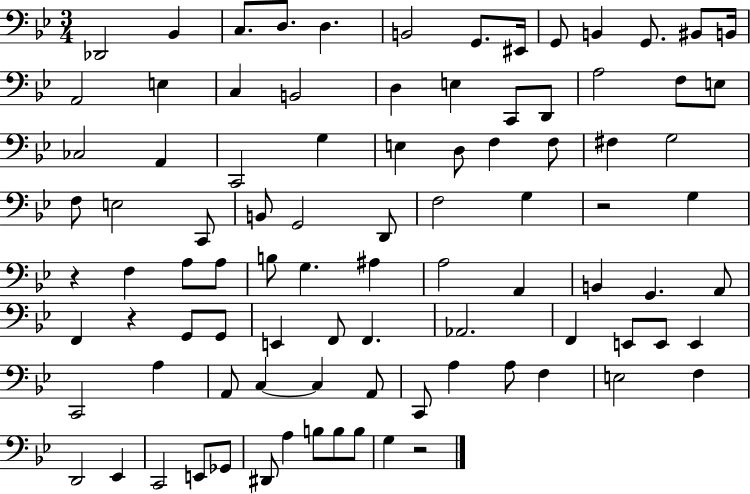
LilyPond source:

{
  \clef bass
  \numericTimeSignature
  \time 3/4
  \key bes \major
  des,2 bes,4 | c8. d8. d4. | b,2 g,8. eis,16 | g,8 b,4 g,8. bis,8 b,16 | \break a,2 e4 | c4 b,2 | d4 e4 c,8 d,8 | a2 f8 e8 | \break ces2 a,4 | c,2 g4 | e4 d8 f4 f8 | fis4 g2 | \break f8 e2 c,8 | b,8 g,2 d,8 | f2 g4 | r2 g4 | \break r4 f4 a8 a8 | b8 g4. ais4 | a2 a,4 | b,4 g,4. a,8 | \break f,4 r4 g,8 g,8 | e,4 f,8 f,4. | aes,2. | f,4 e,8 e,8 e,4 | \break c,2 a4 | a,8 c4~ c4 a,8 | c,8 a4 a8 f4 | e2 f4 | \break d,2 ees,4 | c,2 e,8 ges,8 | dis,8 a4 b8 b8 b8 | g4 r2 | \break \bar "|."
}